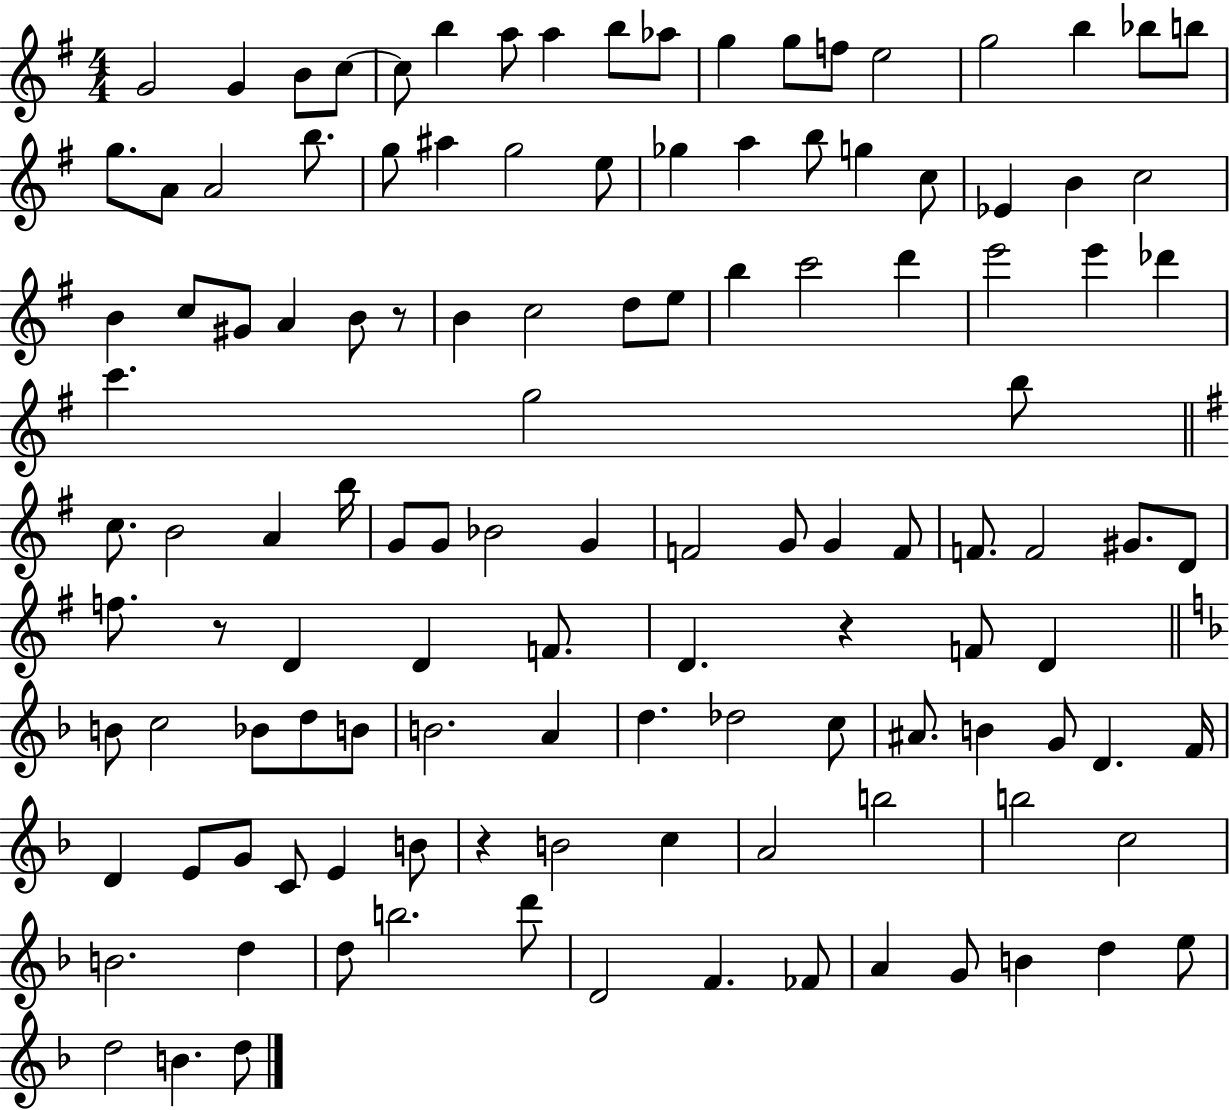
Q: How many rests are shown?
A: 4